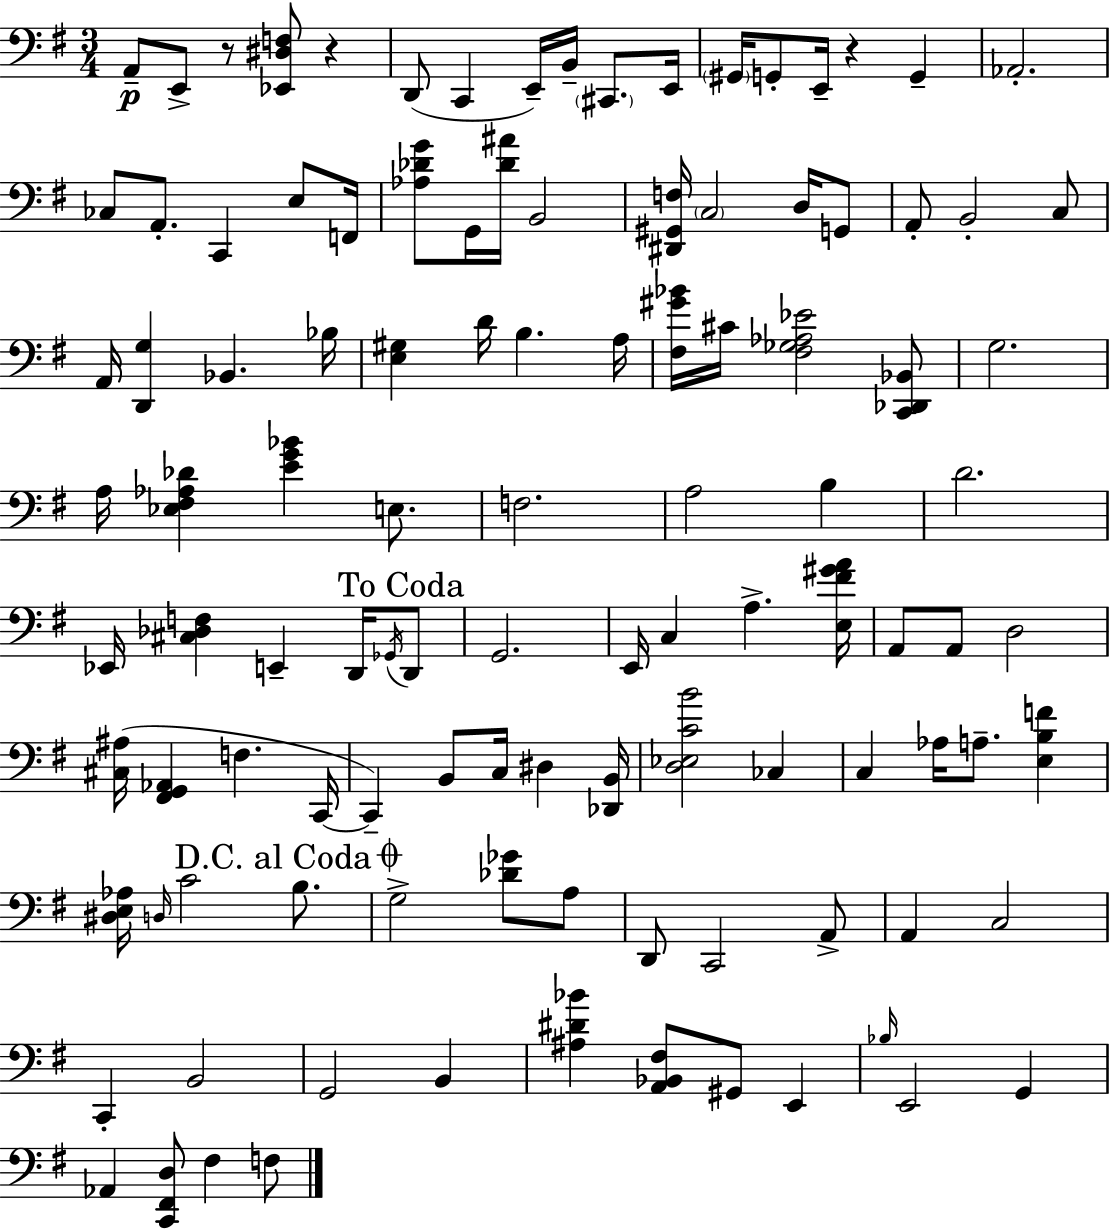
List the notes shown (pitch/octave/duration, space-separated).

A2/e E2/e R/e [Eb2,D#3,F3]/e R/q D2/e C2/q E2/s B2/s C#2/e. E2/s G#2/s G2/e E2/s R/q G2/q Ab2/h. Cb3/e A2/e. C2/q E3/e F2/s [Ab3,Db4,G4]/e G2/s [Db4,A#4]/s B2/h [D#2,G#2,F3]/s C3/h D3/s G2/e A2/e B2/h C3/e A2/s [D2,G3]/q Bb2/q. Bb3/s [E3,G#3]/q D4/s B3/q. A3/s [F#3,G#4,Bb4]/s C#4/s [F#3,Gb3,Ab3,Eb4]/h [C2,Db2,Bb2]/e G3/h. A3/s [Eb3,F#3,Ab3,Db4]/q [E4,G4,Bb4]/q E3/e. F3/h. A3/h B3/q D4/h. Eb2/s [C#3,Db3,F3]/q E2/q D2/s {Gb2/s} D2/e G2/h. E2/s C3/q A3/q. [E3,F#4,G#4,A4]/s A2/e A2/e D3/h [C#3,A#3]/s [F#2,G2,Ab2]/q F3/q. C2/s C2/q B2/e C3/s D#3/q [Db2,B2]/s [D3,Eb3,C4,B4]/h Cb3/q C3/q Ab3/s A3/e. [E3,B3,F4]/q [D#3,E3,Ab3]/s {D3/s} C4/h B3/e. G3/h [Db4,Gb4]/e A3/e D2/e C2/h A2/e A2/q C3/h C2/q B2/h G2/h B2/q [A#3,D#4,Bb4]/q [A2,Bb2,F#3]/e G#2/e E2/q {Bb3/s} E2/h G2/q Ab2/q [C2,F#2,D3]/e F#3/q F3/e